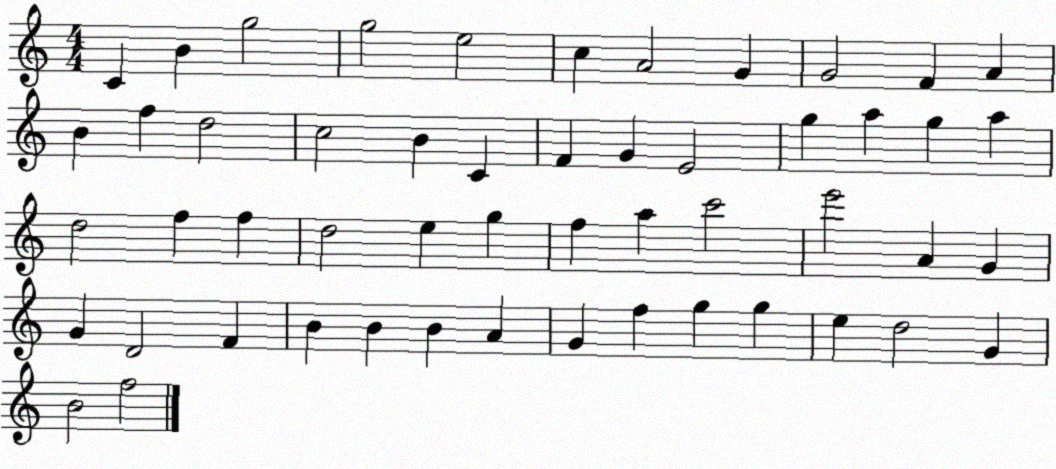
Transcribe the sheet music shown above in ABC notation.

X:1
T:
M:4/4
L:1/8
K:C
C2 B2 g4 | g4 e4 | c2 A4 G2 | G4 F2 A2 |
B2 f2 d4 | c4 B2 C2 | F2 G2 E4 | g2 a2 g2 a2 |
d4 f2 f2 | d4 e2 g2 | f2 a2 c'4 | e'4 A2 G2 |
G2 D4 F2 | B2 B2 B2 A2 | G2 f2 g2 g2 | e2 d4 G2 |
B4 f4 |]